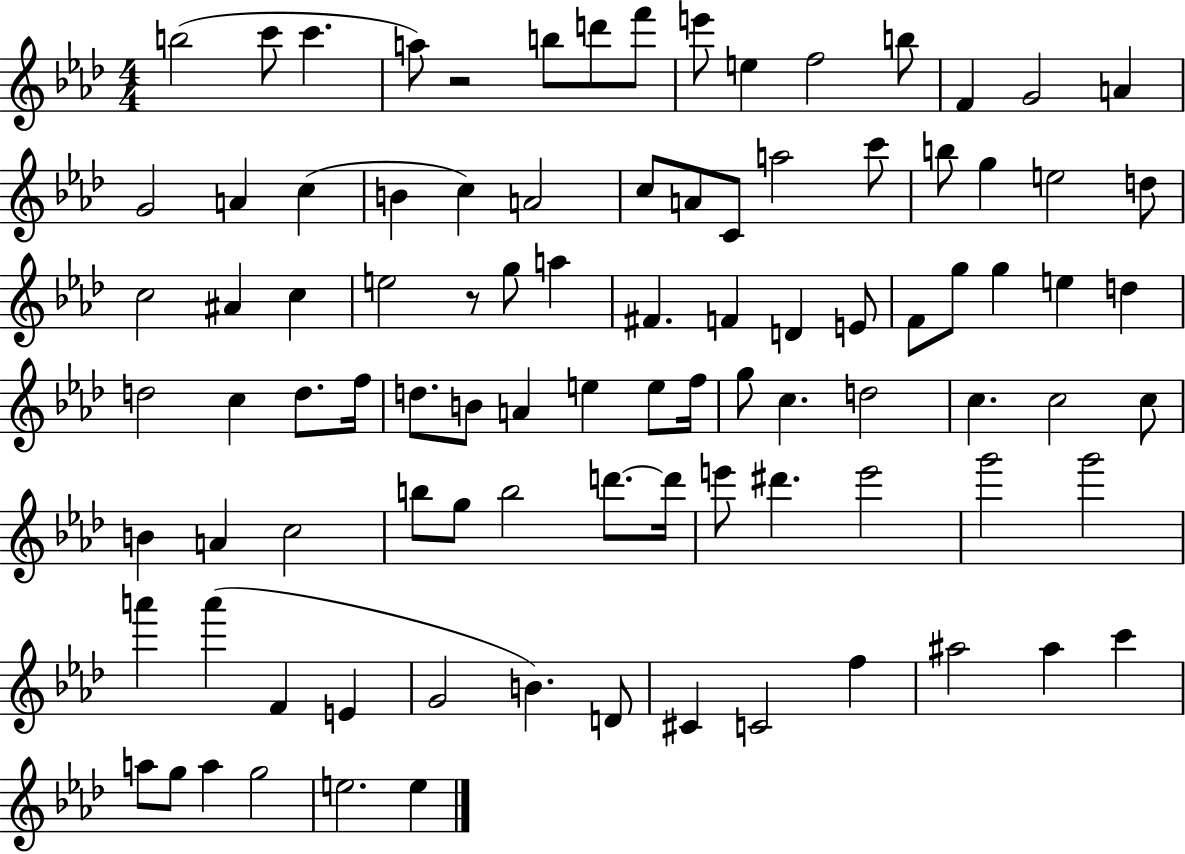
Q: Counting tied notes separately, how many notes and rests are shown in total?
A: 94